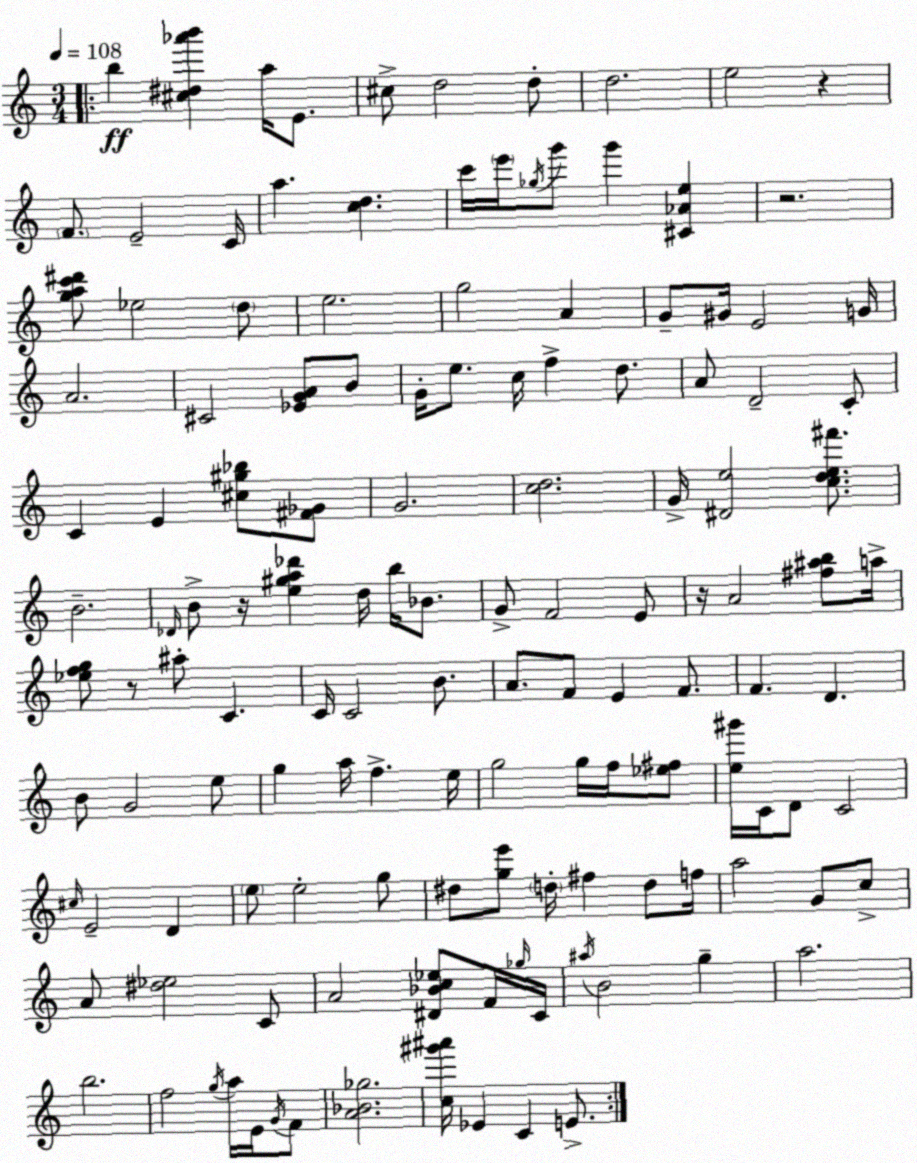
X:1
T:
M:3/4
L:1/8
Q:1/4=108
K:C
|: !ff!b2 [^c^d_a'b']2 =a/2 E3/2 | !accent!^c d4 .d | d6 | e4 z2 |
F3/2 !tenuto!E4 C/2 | a3 [cd]3 | c'/2 e'/2 {/_g/2} =g' =g'2 [^C_Ae]2 | z6 |
[gac'^d'] _e4 =d | e6 | g4 A2 | !tenuto!G ^G/2 E4 =G/2 |
A6 | ^C4 [_EGA] B | .G/2 e3/2 c/2 !accent!f2 d3/2 | A !tenuto!D4 .C |
C2 E2 [^c^g_b] [^F_G] | G6 | [cd]6 | !accent!G/2 [^De]4 [c=de^f']3/2 |
!tenuto!B6 | {_D/2} !accent!B z/2 [e^ga_d']2 =d/2 b/2 _B3/2 | !accent!G F4 E | z/2 A4 [^f^ab] !accent!=a/2 |
[_efg] z .^a C3 | C/2 C4 B3/2 | A3/2 F E2 F3/2 | F3 D3 |
B G4 e | g2 a/2 !accent!f3 e/2 | g4 g/2 f/2 [_e^f] | [e^g']/2 C/2 D C4 |
{^c/2} !tenuto!E4 D2 | e .e4 g | ^d [ge'] .=d/2 ^f2 =d =f/2 | a4 G !accent!c |
A [^d_e]4 C | A4 [^D_Bc_e] F/2 {_g/2} C/2 | {/^a/2} B4 !tenuto!g2 | a6 |
b6 | f4 {/g/2} a/2 E/2 {/G/2} F | [A_B_g]6 | [c^g'^a']/2 _E2 C2 !accent!=E3/2 :|